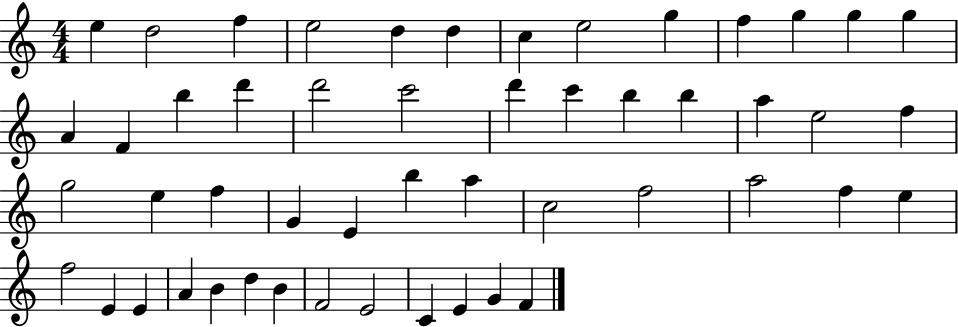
{
  \clef treble
  \numericTimeSignature
  \time 4/4
  \key c \major
  e''4 d''2 f''4 | e''2 d''4 d''4 | c''4 e''2 g''4 | f''4 g''4 g''4 g''4 | \break a'4 f'4 b''4 d'''4 | d'''2 c'''2 | d'''4 c'''4 b''4 b''4 | a''4 e''2 f''4 | \break g''2 e''4 f''4 | g'4 e'4 b''4 a''4 | c''2 f''2 | a''2 f''4 e''4 | \break f''2 e'4 e'4 | a'4 b'4 d''4 b'4 | f'2 e'2 | c'4 e'4 g'4 f'4 | \break \bar "|."
}